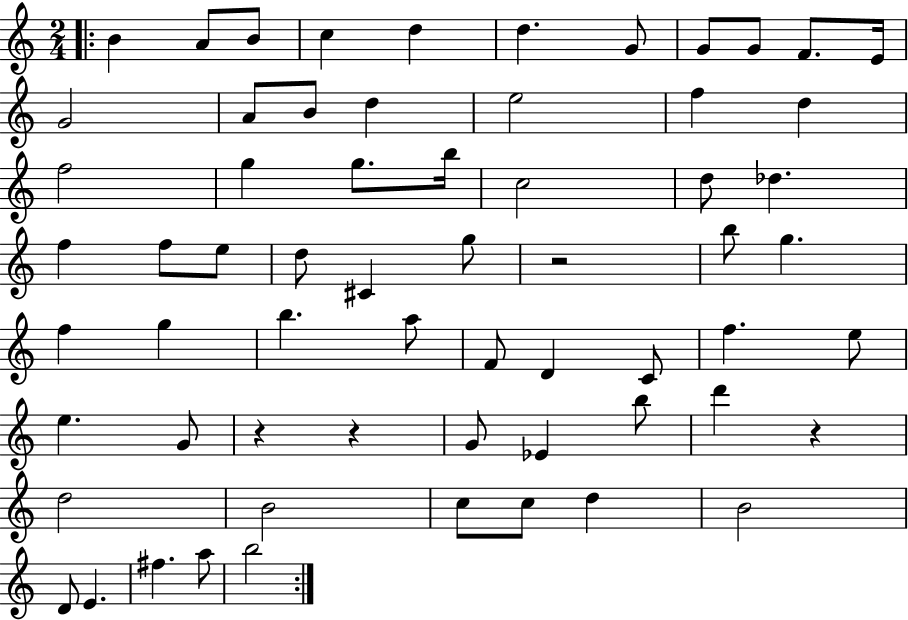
B4/q A4/e B4/e C5/q D5/q D5/q. G4/e G4/e G4/e F4/e. E4/s G4/h A4/e B4/e D5/q E5/h F5/q D5/q F5/h G5/q G5/e. B5/s C5/h D5/e Db5/q. F5/q F5/e E5/e D5/e C#4/q G5/e R/h B5/e G5/q. F5/q G5/q B5/q. A5/e F4/e D4/q C4/e F5/q. E5/e E5/q. G4/e R/q R/q G4/e Eb4/q B5/e D6/q R/q D5/h B4/h C5/e C5/e D5/q B4/h D4/e E4/q. F#5/q. A5/e B5/h